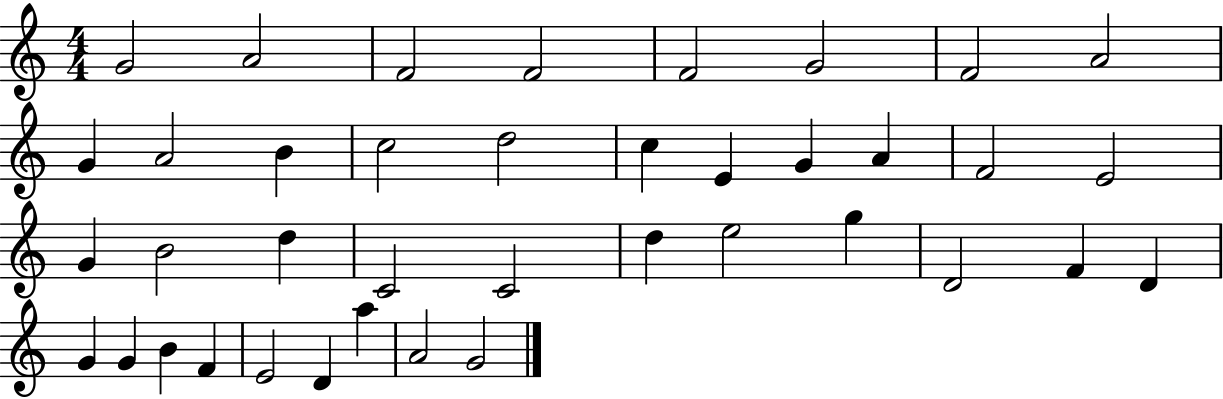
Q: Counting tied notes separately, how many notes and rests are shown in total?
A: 39